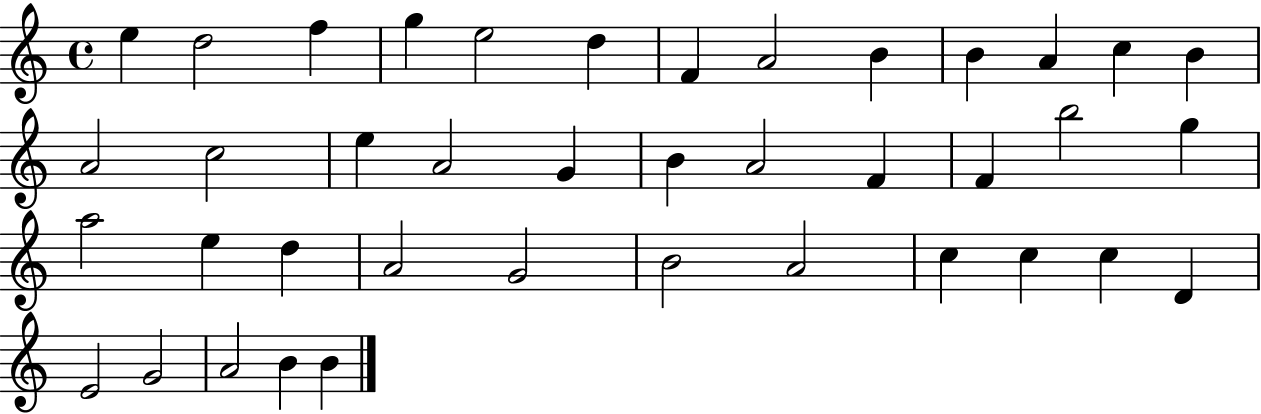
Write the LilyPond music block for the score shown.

{
  \clef treble
  \time 4/4
  \defaultTimeSignature
  \key c \major
  e''4 d''2 f''4 | g''4 e''2 d''4 | f'4 a'2 b'4 | b'4 a'4 c''4 b'4 | \break a'2 c''2 | e''4 a'2 g'4 | b'4 a'2 f'4 | f'4 b''2 g''4 | \break a''2 e''4 d''4 | a'2 g'2 | b'2 a'2 | c''4 c''4 c''4 d'4 | \break e'2 g'2 | a'2 b'4 b'4 | \bar "|."
}